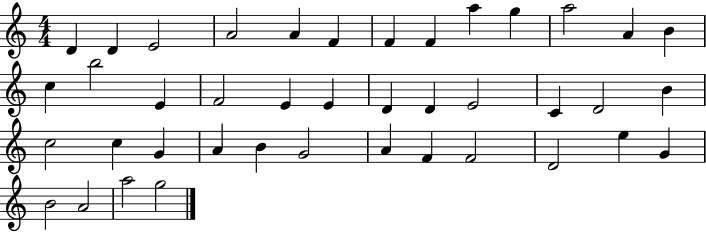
{
  \clef treble
  \numericTimeSignature
  \time 4/4
  \key c \major
  d'4 d'4 e'2 | a'2 a'4 f'4 | f'4 f'4 a''4 g''4 | a''2 a'4 b'4 | \break c''4 b''2 e'4 | f'2 e'4 e'4 | d'4 d'4 e'2 | c'4 d'2 b'4 | \break c''2 c''4 g'4 | a'4 b'4 g'2 | a'4 f'4 f'2 | d'2 e''4 g'4 | \break b'2 a'2 | a''2 g''2 | \bar "|."
}